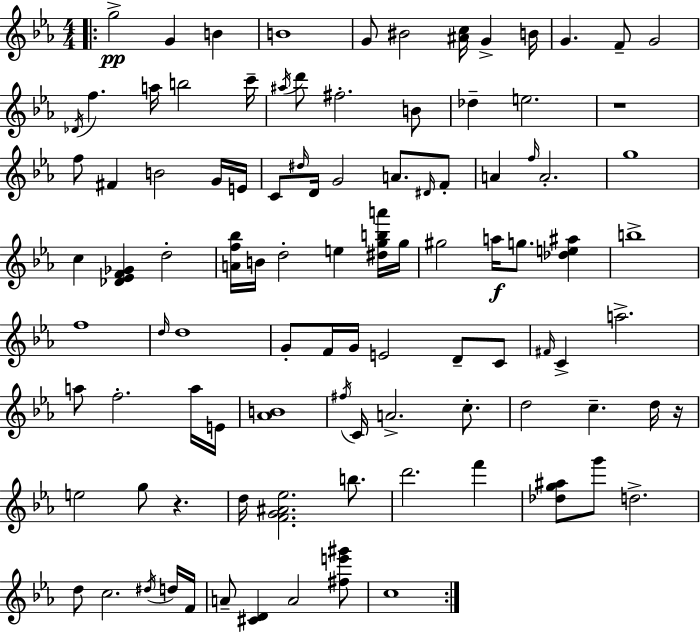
G5/h G4/q B4/q B4/w G4/e B#4/h [A#4,C5]/s G4/q B4/s G4/q. F4/e G4/h {Db4/s} F5/q. A5/s B5/h C6/s {A#5/s} D6/e F#5/h. B4/e Db5/q E5/h. R/w F5/e F#4/q B4/h G4/s E4/s C4/e {D#5/s} D4/s G4/h A4/e. {D#4/s} F4/e A4/q {F5/s} A4/h. G5/w C5/q [Db4,Eb4,F4,Gb4]/q D5/h [A4,F5,Bb5]/s B4/s D5/h E5/q [D#5,G5,B5,A6]/s G5/s G#5/h A5/s G5/e. [Db5,E5,A#5]/q B5/w F5/w {D5/s} D5/w G4/e F4/s G4/s E4/h D4/e C4/e {F#4/s} C4/q A5/h. A5/e F5/h. A5/s E4/s [Ab4,B4]/w {F#5/s} C4/s A4/h. C5/e. D5/h C5/q. D5/s R/s E5/h G5/e R/q. D5/s [F4,G4,A#4,Eb5]/h. B5/e. D6/h. F6/q [Db5,G5,A#5]/e G6/e D5/h. D5/e C5/h. {D#5/s} D5/s F4/s A4/e [C#4,D4]/q A4/h [F#5,E6,G#6]/e C5/w